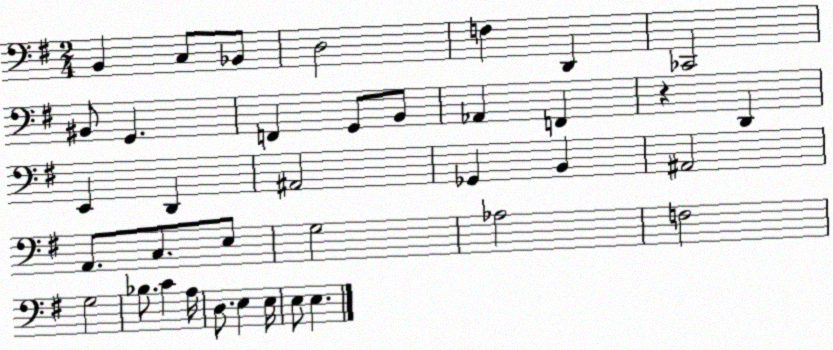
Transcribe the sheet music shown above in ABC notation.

X:1
T:
M:2/4
L:1/8
K:G clef=bass
B,,2 C, _B,, | D,4 | =F,2 D,,2 | _C,,4 |
^B,, G,,3 | =F,,2 G,, B,, | _A,,2 =F,,2 | z2 D,,2 |
E,,2 D,,2 | ^A,,4 | _G,,2 B,,2 | ^A,,4 |
A,,3/2 C,3/2 E, | G,4 | _A,4 | =F,4 |
G,4 | _B,3/2 C2 A,/2 | D,3/2 E,2 E,/2 | E, E,3 |]